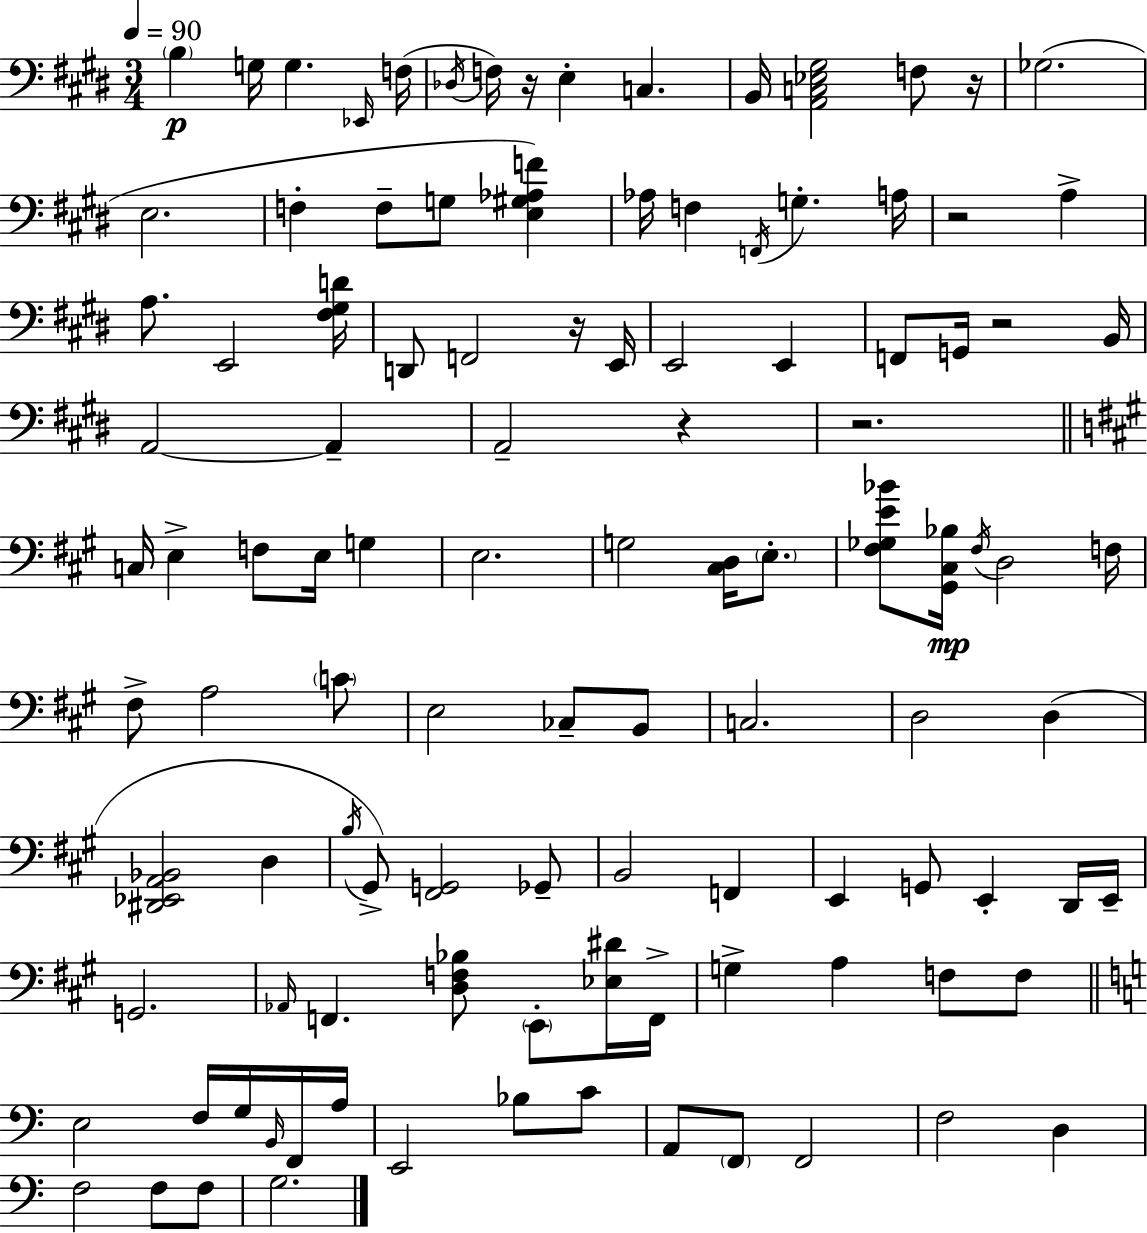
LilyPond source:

{
  \clef bass
  \numericTimeSignature
  \time 3/4
  \key e \major
  \tempo 4 = 90
  \parenthesize b4\p g16 g4. \grace { ees,16 }( f16 | \acciaccatura { des16 }) f16 r16 e4-. c4. | b,16 <a, c ees gis>2 f8 r16 | ges2.( | \break e2. | f4-. f8-- g8 <e gis aes f'>4) | aes16 f4 \acciaccatura { f,16 } g4.-. a16 | r2 a4-> | \break a8. e,2 <fis gis d'>16 | d,8 f,2 r16 e,16 | e,2 e,4 | f,8 g,16 r2 b,16 | \break a,2~ a,4-- | a,2-- r4 | r2. | \bar "||" \break \key a \major c16 e4-> f8 e16 g4 | e2. | g2 <cis d>16 \parenthesize e8.-. | <fis ges e' bes'>8 <gis, cis bes>16\mp \acciaccatura { fis16 } d2 f16 | \break fis8-> a2 \parenthesize c'8 | e2 ces8-- b,8 | c2. | d2 d4( | \break <dis, ees, a, bes,>2 d4 | \acciaccatura { b16 }) gis,8-> <fis, g,>2 ges,8-- | b,2 f,4 | e,4 g,8 e,4-. d,16 e,16-- | \break g,2. | \grace { aes,16 } f,4. <d f bes>8 \parenthesize e,8-. <ees dis'>16 f,16-> | g4-> a4 f8 f8 | \bar "||" \break \key a \minor e2 f16 g16 \grace { b,16 } f,16 a16 | e,2 bes8 c'8 | a,8 \parenthesize f,8 f,2 | f2 d4 | \break f2 f8 f8 | g2. | \bar "|."
}